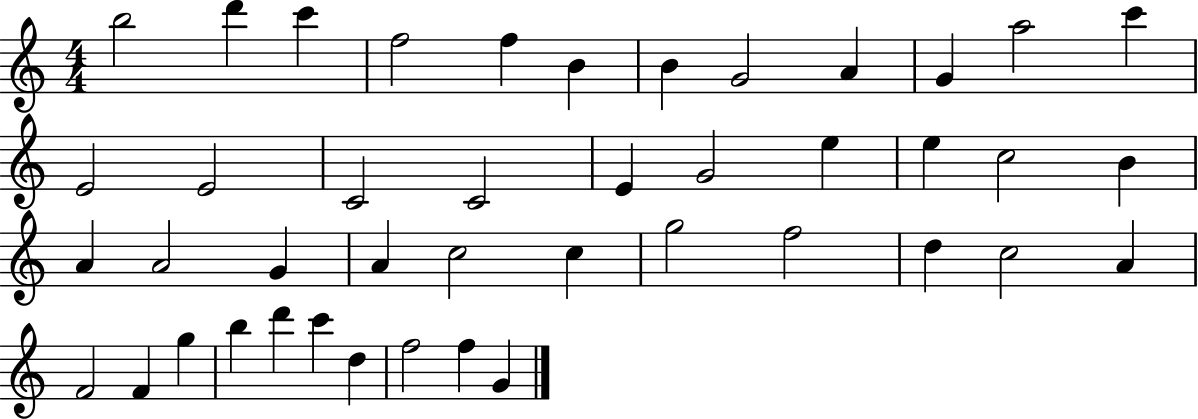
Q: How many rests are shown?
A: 0